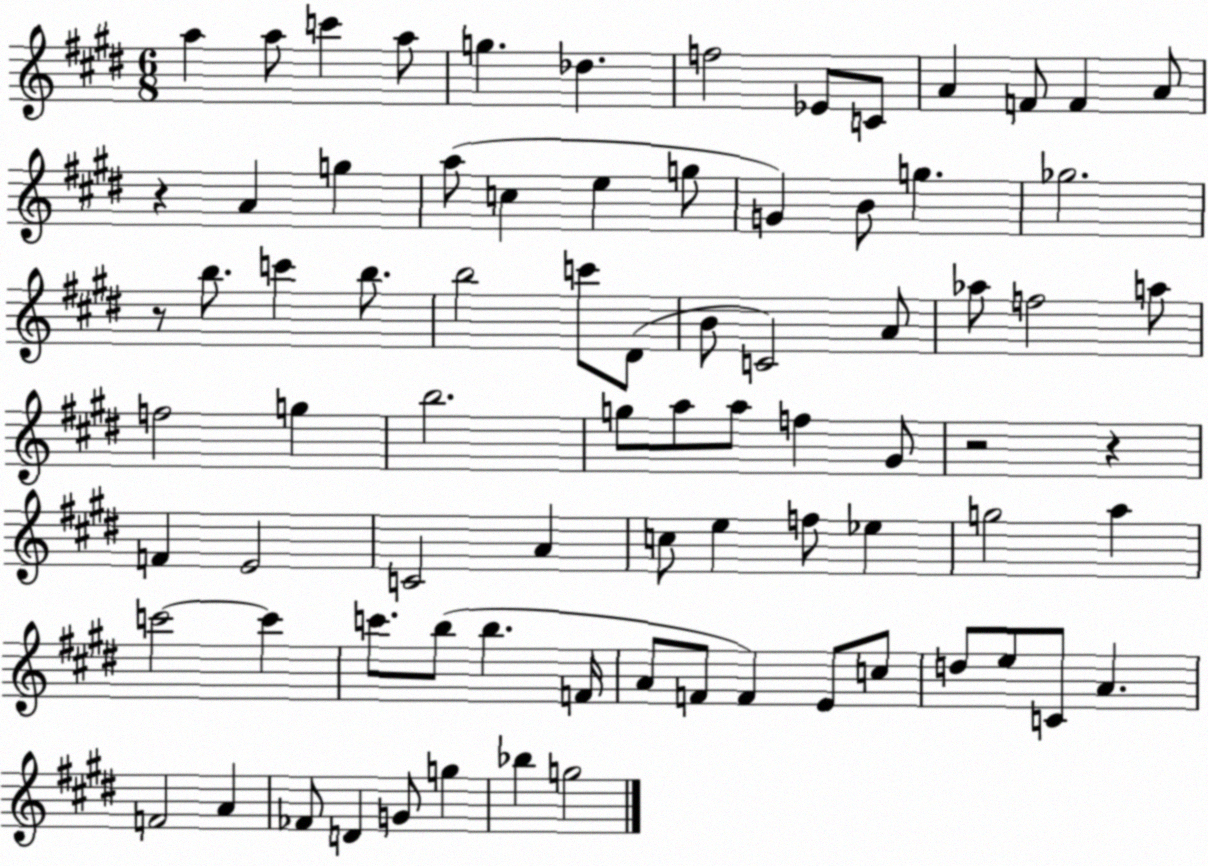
X:1
T:
M:6/8
L:1/8
K:E
a2 a =c'2 a | =g3 _d3 | =f4 _E =C | A2 =F =F2 A |
z2 A2 =g2 | (a =c2 e2 =g | =G2) B =g3 | _g6 |
z b3/2 =c'2 b3/2 | b4 =c' (D | B =C4) A | _a =f4 =a |
=f4 =g2 | b6 | =g a a =f2 ^G | z4 z2 |
=F2 E4 | =C4 A2 | =c e2 =f _e2 | =g4 a2 |
=c'4- =c'2 | =c'3/2 (b b3 =F/2 | A =F =F2) E =c | =d e =C A3 |
=F4 A2 | _F =D2 =G =g2 | _b2 =g4 |]